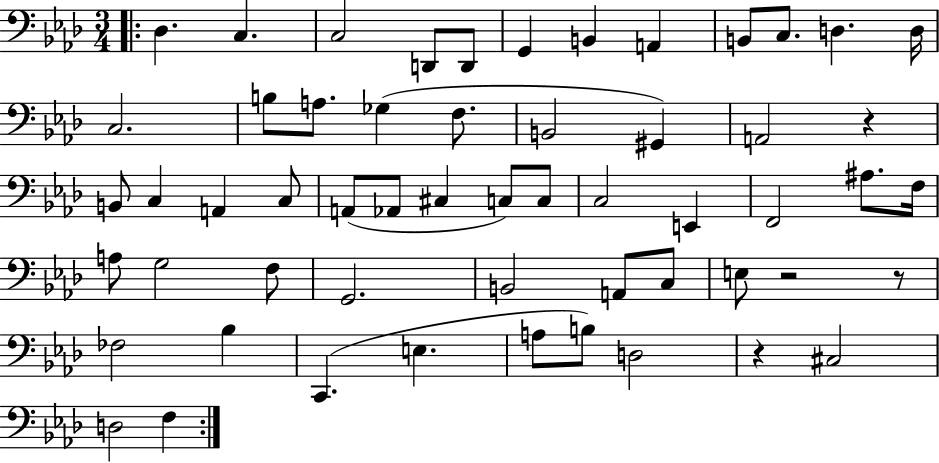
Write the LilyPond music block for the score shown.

{
  \clef bass
  \numericTimeSignature
  \time 3/4
  \key aes \major
  \repeat volta 2 { \bar ".|:" des4. c4. | c2 d,8 d,8 | g,4 b,4 a,4 | b,8 c8. d4. d16 | \break c2. | b8 a8. ges4( f8. | b,2 gis,4) | a,2 r4 | \break b,8 c4 a,4 c8 | a,8( aes,8 cis4 c8) c8 | c2 e,4 | f,2 ais8. f16 | \break a8 g2 f8 | g,2. | b,2 a,8 c8 | e8 r2 r8 | \break fes2 bes4 | c,4.( e4. | a8 b8) d2 | r4 cis2 | \break d2 f4 | }
}